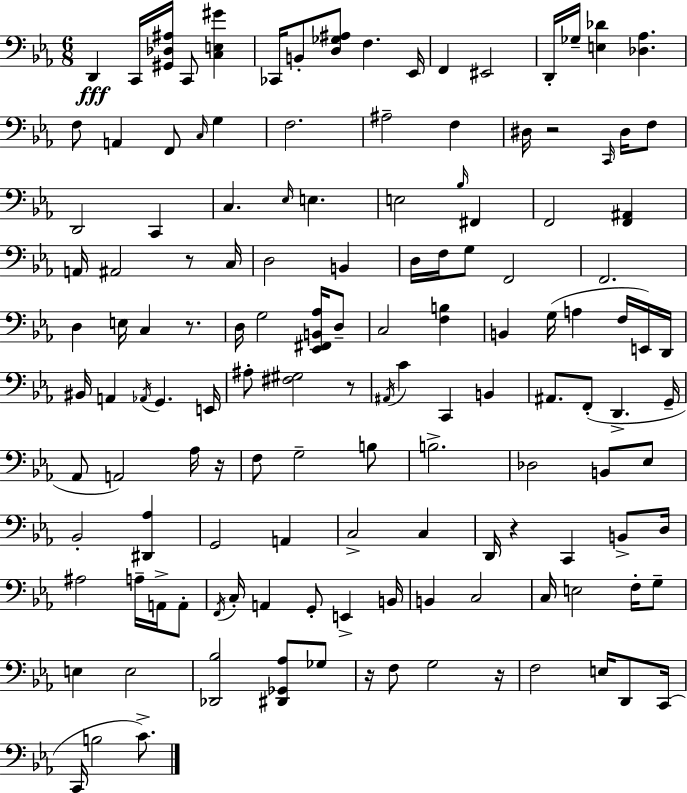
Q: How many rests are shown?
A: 8